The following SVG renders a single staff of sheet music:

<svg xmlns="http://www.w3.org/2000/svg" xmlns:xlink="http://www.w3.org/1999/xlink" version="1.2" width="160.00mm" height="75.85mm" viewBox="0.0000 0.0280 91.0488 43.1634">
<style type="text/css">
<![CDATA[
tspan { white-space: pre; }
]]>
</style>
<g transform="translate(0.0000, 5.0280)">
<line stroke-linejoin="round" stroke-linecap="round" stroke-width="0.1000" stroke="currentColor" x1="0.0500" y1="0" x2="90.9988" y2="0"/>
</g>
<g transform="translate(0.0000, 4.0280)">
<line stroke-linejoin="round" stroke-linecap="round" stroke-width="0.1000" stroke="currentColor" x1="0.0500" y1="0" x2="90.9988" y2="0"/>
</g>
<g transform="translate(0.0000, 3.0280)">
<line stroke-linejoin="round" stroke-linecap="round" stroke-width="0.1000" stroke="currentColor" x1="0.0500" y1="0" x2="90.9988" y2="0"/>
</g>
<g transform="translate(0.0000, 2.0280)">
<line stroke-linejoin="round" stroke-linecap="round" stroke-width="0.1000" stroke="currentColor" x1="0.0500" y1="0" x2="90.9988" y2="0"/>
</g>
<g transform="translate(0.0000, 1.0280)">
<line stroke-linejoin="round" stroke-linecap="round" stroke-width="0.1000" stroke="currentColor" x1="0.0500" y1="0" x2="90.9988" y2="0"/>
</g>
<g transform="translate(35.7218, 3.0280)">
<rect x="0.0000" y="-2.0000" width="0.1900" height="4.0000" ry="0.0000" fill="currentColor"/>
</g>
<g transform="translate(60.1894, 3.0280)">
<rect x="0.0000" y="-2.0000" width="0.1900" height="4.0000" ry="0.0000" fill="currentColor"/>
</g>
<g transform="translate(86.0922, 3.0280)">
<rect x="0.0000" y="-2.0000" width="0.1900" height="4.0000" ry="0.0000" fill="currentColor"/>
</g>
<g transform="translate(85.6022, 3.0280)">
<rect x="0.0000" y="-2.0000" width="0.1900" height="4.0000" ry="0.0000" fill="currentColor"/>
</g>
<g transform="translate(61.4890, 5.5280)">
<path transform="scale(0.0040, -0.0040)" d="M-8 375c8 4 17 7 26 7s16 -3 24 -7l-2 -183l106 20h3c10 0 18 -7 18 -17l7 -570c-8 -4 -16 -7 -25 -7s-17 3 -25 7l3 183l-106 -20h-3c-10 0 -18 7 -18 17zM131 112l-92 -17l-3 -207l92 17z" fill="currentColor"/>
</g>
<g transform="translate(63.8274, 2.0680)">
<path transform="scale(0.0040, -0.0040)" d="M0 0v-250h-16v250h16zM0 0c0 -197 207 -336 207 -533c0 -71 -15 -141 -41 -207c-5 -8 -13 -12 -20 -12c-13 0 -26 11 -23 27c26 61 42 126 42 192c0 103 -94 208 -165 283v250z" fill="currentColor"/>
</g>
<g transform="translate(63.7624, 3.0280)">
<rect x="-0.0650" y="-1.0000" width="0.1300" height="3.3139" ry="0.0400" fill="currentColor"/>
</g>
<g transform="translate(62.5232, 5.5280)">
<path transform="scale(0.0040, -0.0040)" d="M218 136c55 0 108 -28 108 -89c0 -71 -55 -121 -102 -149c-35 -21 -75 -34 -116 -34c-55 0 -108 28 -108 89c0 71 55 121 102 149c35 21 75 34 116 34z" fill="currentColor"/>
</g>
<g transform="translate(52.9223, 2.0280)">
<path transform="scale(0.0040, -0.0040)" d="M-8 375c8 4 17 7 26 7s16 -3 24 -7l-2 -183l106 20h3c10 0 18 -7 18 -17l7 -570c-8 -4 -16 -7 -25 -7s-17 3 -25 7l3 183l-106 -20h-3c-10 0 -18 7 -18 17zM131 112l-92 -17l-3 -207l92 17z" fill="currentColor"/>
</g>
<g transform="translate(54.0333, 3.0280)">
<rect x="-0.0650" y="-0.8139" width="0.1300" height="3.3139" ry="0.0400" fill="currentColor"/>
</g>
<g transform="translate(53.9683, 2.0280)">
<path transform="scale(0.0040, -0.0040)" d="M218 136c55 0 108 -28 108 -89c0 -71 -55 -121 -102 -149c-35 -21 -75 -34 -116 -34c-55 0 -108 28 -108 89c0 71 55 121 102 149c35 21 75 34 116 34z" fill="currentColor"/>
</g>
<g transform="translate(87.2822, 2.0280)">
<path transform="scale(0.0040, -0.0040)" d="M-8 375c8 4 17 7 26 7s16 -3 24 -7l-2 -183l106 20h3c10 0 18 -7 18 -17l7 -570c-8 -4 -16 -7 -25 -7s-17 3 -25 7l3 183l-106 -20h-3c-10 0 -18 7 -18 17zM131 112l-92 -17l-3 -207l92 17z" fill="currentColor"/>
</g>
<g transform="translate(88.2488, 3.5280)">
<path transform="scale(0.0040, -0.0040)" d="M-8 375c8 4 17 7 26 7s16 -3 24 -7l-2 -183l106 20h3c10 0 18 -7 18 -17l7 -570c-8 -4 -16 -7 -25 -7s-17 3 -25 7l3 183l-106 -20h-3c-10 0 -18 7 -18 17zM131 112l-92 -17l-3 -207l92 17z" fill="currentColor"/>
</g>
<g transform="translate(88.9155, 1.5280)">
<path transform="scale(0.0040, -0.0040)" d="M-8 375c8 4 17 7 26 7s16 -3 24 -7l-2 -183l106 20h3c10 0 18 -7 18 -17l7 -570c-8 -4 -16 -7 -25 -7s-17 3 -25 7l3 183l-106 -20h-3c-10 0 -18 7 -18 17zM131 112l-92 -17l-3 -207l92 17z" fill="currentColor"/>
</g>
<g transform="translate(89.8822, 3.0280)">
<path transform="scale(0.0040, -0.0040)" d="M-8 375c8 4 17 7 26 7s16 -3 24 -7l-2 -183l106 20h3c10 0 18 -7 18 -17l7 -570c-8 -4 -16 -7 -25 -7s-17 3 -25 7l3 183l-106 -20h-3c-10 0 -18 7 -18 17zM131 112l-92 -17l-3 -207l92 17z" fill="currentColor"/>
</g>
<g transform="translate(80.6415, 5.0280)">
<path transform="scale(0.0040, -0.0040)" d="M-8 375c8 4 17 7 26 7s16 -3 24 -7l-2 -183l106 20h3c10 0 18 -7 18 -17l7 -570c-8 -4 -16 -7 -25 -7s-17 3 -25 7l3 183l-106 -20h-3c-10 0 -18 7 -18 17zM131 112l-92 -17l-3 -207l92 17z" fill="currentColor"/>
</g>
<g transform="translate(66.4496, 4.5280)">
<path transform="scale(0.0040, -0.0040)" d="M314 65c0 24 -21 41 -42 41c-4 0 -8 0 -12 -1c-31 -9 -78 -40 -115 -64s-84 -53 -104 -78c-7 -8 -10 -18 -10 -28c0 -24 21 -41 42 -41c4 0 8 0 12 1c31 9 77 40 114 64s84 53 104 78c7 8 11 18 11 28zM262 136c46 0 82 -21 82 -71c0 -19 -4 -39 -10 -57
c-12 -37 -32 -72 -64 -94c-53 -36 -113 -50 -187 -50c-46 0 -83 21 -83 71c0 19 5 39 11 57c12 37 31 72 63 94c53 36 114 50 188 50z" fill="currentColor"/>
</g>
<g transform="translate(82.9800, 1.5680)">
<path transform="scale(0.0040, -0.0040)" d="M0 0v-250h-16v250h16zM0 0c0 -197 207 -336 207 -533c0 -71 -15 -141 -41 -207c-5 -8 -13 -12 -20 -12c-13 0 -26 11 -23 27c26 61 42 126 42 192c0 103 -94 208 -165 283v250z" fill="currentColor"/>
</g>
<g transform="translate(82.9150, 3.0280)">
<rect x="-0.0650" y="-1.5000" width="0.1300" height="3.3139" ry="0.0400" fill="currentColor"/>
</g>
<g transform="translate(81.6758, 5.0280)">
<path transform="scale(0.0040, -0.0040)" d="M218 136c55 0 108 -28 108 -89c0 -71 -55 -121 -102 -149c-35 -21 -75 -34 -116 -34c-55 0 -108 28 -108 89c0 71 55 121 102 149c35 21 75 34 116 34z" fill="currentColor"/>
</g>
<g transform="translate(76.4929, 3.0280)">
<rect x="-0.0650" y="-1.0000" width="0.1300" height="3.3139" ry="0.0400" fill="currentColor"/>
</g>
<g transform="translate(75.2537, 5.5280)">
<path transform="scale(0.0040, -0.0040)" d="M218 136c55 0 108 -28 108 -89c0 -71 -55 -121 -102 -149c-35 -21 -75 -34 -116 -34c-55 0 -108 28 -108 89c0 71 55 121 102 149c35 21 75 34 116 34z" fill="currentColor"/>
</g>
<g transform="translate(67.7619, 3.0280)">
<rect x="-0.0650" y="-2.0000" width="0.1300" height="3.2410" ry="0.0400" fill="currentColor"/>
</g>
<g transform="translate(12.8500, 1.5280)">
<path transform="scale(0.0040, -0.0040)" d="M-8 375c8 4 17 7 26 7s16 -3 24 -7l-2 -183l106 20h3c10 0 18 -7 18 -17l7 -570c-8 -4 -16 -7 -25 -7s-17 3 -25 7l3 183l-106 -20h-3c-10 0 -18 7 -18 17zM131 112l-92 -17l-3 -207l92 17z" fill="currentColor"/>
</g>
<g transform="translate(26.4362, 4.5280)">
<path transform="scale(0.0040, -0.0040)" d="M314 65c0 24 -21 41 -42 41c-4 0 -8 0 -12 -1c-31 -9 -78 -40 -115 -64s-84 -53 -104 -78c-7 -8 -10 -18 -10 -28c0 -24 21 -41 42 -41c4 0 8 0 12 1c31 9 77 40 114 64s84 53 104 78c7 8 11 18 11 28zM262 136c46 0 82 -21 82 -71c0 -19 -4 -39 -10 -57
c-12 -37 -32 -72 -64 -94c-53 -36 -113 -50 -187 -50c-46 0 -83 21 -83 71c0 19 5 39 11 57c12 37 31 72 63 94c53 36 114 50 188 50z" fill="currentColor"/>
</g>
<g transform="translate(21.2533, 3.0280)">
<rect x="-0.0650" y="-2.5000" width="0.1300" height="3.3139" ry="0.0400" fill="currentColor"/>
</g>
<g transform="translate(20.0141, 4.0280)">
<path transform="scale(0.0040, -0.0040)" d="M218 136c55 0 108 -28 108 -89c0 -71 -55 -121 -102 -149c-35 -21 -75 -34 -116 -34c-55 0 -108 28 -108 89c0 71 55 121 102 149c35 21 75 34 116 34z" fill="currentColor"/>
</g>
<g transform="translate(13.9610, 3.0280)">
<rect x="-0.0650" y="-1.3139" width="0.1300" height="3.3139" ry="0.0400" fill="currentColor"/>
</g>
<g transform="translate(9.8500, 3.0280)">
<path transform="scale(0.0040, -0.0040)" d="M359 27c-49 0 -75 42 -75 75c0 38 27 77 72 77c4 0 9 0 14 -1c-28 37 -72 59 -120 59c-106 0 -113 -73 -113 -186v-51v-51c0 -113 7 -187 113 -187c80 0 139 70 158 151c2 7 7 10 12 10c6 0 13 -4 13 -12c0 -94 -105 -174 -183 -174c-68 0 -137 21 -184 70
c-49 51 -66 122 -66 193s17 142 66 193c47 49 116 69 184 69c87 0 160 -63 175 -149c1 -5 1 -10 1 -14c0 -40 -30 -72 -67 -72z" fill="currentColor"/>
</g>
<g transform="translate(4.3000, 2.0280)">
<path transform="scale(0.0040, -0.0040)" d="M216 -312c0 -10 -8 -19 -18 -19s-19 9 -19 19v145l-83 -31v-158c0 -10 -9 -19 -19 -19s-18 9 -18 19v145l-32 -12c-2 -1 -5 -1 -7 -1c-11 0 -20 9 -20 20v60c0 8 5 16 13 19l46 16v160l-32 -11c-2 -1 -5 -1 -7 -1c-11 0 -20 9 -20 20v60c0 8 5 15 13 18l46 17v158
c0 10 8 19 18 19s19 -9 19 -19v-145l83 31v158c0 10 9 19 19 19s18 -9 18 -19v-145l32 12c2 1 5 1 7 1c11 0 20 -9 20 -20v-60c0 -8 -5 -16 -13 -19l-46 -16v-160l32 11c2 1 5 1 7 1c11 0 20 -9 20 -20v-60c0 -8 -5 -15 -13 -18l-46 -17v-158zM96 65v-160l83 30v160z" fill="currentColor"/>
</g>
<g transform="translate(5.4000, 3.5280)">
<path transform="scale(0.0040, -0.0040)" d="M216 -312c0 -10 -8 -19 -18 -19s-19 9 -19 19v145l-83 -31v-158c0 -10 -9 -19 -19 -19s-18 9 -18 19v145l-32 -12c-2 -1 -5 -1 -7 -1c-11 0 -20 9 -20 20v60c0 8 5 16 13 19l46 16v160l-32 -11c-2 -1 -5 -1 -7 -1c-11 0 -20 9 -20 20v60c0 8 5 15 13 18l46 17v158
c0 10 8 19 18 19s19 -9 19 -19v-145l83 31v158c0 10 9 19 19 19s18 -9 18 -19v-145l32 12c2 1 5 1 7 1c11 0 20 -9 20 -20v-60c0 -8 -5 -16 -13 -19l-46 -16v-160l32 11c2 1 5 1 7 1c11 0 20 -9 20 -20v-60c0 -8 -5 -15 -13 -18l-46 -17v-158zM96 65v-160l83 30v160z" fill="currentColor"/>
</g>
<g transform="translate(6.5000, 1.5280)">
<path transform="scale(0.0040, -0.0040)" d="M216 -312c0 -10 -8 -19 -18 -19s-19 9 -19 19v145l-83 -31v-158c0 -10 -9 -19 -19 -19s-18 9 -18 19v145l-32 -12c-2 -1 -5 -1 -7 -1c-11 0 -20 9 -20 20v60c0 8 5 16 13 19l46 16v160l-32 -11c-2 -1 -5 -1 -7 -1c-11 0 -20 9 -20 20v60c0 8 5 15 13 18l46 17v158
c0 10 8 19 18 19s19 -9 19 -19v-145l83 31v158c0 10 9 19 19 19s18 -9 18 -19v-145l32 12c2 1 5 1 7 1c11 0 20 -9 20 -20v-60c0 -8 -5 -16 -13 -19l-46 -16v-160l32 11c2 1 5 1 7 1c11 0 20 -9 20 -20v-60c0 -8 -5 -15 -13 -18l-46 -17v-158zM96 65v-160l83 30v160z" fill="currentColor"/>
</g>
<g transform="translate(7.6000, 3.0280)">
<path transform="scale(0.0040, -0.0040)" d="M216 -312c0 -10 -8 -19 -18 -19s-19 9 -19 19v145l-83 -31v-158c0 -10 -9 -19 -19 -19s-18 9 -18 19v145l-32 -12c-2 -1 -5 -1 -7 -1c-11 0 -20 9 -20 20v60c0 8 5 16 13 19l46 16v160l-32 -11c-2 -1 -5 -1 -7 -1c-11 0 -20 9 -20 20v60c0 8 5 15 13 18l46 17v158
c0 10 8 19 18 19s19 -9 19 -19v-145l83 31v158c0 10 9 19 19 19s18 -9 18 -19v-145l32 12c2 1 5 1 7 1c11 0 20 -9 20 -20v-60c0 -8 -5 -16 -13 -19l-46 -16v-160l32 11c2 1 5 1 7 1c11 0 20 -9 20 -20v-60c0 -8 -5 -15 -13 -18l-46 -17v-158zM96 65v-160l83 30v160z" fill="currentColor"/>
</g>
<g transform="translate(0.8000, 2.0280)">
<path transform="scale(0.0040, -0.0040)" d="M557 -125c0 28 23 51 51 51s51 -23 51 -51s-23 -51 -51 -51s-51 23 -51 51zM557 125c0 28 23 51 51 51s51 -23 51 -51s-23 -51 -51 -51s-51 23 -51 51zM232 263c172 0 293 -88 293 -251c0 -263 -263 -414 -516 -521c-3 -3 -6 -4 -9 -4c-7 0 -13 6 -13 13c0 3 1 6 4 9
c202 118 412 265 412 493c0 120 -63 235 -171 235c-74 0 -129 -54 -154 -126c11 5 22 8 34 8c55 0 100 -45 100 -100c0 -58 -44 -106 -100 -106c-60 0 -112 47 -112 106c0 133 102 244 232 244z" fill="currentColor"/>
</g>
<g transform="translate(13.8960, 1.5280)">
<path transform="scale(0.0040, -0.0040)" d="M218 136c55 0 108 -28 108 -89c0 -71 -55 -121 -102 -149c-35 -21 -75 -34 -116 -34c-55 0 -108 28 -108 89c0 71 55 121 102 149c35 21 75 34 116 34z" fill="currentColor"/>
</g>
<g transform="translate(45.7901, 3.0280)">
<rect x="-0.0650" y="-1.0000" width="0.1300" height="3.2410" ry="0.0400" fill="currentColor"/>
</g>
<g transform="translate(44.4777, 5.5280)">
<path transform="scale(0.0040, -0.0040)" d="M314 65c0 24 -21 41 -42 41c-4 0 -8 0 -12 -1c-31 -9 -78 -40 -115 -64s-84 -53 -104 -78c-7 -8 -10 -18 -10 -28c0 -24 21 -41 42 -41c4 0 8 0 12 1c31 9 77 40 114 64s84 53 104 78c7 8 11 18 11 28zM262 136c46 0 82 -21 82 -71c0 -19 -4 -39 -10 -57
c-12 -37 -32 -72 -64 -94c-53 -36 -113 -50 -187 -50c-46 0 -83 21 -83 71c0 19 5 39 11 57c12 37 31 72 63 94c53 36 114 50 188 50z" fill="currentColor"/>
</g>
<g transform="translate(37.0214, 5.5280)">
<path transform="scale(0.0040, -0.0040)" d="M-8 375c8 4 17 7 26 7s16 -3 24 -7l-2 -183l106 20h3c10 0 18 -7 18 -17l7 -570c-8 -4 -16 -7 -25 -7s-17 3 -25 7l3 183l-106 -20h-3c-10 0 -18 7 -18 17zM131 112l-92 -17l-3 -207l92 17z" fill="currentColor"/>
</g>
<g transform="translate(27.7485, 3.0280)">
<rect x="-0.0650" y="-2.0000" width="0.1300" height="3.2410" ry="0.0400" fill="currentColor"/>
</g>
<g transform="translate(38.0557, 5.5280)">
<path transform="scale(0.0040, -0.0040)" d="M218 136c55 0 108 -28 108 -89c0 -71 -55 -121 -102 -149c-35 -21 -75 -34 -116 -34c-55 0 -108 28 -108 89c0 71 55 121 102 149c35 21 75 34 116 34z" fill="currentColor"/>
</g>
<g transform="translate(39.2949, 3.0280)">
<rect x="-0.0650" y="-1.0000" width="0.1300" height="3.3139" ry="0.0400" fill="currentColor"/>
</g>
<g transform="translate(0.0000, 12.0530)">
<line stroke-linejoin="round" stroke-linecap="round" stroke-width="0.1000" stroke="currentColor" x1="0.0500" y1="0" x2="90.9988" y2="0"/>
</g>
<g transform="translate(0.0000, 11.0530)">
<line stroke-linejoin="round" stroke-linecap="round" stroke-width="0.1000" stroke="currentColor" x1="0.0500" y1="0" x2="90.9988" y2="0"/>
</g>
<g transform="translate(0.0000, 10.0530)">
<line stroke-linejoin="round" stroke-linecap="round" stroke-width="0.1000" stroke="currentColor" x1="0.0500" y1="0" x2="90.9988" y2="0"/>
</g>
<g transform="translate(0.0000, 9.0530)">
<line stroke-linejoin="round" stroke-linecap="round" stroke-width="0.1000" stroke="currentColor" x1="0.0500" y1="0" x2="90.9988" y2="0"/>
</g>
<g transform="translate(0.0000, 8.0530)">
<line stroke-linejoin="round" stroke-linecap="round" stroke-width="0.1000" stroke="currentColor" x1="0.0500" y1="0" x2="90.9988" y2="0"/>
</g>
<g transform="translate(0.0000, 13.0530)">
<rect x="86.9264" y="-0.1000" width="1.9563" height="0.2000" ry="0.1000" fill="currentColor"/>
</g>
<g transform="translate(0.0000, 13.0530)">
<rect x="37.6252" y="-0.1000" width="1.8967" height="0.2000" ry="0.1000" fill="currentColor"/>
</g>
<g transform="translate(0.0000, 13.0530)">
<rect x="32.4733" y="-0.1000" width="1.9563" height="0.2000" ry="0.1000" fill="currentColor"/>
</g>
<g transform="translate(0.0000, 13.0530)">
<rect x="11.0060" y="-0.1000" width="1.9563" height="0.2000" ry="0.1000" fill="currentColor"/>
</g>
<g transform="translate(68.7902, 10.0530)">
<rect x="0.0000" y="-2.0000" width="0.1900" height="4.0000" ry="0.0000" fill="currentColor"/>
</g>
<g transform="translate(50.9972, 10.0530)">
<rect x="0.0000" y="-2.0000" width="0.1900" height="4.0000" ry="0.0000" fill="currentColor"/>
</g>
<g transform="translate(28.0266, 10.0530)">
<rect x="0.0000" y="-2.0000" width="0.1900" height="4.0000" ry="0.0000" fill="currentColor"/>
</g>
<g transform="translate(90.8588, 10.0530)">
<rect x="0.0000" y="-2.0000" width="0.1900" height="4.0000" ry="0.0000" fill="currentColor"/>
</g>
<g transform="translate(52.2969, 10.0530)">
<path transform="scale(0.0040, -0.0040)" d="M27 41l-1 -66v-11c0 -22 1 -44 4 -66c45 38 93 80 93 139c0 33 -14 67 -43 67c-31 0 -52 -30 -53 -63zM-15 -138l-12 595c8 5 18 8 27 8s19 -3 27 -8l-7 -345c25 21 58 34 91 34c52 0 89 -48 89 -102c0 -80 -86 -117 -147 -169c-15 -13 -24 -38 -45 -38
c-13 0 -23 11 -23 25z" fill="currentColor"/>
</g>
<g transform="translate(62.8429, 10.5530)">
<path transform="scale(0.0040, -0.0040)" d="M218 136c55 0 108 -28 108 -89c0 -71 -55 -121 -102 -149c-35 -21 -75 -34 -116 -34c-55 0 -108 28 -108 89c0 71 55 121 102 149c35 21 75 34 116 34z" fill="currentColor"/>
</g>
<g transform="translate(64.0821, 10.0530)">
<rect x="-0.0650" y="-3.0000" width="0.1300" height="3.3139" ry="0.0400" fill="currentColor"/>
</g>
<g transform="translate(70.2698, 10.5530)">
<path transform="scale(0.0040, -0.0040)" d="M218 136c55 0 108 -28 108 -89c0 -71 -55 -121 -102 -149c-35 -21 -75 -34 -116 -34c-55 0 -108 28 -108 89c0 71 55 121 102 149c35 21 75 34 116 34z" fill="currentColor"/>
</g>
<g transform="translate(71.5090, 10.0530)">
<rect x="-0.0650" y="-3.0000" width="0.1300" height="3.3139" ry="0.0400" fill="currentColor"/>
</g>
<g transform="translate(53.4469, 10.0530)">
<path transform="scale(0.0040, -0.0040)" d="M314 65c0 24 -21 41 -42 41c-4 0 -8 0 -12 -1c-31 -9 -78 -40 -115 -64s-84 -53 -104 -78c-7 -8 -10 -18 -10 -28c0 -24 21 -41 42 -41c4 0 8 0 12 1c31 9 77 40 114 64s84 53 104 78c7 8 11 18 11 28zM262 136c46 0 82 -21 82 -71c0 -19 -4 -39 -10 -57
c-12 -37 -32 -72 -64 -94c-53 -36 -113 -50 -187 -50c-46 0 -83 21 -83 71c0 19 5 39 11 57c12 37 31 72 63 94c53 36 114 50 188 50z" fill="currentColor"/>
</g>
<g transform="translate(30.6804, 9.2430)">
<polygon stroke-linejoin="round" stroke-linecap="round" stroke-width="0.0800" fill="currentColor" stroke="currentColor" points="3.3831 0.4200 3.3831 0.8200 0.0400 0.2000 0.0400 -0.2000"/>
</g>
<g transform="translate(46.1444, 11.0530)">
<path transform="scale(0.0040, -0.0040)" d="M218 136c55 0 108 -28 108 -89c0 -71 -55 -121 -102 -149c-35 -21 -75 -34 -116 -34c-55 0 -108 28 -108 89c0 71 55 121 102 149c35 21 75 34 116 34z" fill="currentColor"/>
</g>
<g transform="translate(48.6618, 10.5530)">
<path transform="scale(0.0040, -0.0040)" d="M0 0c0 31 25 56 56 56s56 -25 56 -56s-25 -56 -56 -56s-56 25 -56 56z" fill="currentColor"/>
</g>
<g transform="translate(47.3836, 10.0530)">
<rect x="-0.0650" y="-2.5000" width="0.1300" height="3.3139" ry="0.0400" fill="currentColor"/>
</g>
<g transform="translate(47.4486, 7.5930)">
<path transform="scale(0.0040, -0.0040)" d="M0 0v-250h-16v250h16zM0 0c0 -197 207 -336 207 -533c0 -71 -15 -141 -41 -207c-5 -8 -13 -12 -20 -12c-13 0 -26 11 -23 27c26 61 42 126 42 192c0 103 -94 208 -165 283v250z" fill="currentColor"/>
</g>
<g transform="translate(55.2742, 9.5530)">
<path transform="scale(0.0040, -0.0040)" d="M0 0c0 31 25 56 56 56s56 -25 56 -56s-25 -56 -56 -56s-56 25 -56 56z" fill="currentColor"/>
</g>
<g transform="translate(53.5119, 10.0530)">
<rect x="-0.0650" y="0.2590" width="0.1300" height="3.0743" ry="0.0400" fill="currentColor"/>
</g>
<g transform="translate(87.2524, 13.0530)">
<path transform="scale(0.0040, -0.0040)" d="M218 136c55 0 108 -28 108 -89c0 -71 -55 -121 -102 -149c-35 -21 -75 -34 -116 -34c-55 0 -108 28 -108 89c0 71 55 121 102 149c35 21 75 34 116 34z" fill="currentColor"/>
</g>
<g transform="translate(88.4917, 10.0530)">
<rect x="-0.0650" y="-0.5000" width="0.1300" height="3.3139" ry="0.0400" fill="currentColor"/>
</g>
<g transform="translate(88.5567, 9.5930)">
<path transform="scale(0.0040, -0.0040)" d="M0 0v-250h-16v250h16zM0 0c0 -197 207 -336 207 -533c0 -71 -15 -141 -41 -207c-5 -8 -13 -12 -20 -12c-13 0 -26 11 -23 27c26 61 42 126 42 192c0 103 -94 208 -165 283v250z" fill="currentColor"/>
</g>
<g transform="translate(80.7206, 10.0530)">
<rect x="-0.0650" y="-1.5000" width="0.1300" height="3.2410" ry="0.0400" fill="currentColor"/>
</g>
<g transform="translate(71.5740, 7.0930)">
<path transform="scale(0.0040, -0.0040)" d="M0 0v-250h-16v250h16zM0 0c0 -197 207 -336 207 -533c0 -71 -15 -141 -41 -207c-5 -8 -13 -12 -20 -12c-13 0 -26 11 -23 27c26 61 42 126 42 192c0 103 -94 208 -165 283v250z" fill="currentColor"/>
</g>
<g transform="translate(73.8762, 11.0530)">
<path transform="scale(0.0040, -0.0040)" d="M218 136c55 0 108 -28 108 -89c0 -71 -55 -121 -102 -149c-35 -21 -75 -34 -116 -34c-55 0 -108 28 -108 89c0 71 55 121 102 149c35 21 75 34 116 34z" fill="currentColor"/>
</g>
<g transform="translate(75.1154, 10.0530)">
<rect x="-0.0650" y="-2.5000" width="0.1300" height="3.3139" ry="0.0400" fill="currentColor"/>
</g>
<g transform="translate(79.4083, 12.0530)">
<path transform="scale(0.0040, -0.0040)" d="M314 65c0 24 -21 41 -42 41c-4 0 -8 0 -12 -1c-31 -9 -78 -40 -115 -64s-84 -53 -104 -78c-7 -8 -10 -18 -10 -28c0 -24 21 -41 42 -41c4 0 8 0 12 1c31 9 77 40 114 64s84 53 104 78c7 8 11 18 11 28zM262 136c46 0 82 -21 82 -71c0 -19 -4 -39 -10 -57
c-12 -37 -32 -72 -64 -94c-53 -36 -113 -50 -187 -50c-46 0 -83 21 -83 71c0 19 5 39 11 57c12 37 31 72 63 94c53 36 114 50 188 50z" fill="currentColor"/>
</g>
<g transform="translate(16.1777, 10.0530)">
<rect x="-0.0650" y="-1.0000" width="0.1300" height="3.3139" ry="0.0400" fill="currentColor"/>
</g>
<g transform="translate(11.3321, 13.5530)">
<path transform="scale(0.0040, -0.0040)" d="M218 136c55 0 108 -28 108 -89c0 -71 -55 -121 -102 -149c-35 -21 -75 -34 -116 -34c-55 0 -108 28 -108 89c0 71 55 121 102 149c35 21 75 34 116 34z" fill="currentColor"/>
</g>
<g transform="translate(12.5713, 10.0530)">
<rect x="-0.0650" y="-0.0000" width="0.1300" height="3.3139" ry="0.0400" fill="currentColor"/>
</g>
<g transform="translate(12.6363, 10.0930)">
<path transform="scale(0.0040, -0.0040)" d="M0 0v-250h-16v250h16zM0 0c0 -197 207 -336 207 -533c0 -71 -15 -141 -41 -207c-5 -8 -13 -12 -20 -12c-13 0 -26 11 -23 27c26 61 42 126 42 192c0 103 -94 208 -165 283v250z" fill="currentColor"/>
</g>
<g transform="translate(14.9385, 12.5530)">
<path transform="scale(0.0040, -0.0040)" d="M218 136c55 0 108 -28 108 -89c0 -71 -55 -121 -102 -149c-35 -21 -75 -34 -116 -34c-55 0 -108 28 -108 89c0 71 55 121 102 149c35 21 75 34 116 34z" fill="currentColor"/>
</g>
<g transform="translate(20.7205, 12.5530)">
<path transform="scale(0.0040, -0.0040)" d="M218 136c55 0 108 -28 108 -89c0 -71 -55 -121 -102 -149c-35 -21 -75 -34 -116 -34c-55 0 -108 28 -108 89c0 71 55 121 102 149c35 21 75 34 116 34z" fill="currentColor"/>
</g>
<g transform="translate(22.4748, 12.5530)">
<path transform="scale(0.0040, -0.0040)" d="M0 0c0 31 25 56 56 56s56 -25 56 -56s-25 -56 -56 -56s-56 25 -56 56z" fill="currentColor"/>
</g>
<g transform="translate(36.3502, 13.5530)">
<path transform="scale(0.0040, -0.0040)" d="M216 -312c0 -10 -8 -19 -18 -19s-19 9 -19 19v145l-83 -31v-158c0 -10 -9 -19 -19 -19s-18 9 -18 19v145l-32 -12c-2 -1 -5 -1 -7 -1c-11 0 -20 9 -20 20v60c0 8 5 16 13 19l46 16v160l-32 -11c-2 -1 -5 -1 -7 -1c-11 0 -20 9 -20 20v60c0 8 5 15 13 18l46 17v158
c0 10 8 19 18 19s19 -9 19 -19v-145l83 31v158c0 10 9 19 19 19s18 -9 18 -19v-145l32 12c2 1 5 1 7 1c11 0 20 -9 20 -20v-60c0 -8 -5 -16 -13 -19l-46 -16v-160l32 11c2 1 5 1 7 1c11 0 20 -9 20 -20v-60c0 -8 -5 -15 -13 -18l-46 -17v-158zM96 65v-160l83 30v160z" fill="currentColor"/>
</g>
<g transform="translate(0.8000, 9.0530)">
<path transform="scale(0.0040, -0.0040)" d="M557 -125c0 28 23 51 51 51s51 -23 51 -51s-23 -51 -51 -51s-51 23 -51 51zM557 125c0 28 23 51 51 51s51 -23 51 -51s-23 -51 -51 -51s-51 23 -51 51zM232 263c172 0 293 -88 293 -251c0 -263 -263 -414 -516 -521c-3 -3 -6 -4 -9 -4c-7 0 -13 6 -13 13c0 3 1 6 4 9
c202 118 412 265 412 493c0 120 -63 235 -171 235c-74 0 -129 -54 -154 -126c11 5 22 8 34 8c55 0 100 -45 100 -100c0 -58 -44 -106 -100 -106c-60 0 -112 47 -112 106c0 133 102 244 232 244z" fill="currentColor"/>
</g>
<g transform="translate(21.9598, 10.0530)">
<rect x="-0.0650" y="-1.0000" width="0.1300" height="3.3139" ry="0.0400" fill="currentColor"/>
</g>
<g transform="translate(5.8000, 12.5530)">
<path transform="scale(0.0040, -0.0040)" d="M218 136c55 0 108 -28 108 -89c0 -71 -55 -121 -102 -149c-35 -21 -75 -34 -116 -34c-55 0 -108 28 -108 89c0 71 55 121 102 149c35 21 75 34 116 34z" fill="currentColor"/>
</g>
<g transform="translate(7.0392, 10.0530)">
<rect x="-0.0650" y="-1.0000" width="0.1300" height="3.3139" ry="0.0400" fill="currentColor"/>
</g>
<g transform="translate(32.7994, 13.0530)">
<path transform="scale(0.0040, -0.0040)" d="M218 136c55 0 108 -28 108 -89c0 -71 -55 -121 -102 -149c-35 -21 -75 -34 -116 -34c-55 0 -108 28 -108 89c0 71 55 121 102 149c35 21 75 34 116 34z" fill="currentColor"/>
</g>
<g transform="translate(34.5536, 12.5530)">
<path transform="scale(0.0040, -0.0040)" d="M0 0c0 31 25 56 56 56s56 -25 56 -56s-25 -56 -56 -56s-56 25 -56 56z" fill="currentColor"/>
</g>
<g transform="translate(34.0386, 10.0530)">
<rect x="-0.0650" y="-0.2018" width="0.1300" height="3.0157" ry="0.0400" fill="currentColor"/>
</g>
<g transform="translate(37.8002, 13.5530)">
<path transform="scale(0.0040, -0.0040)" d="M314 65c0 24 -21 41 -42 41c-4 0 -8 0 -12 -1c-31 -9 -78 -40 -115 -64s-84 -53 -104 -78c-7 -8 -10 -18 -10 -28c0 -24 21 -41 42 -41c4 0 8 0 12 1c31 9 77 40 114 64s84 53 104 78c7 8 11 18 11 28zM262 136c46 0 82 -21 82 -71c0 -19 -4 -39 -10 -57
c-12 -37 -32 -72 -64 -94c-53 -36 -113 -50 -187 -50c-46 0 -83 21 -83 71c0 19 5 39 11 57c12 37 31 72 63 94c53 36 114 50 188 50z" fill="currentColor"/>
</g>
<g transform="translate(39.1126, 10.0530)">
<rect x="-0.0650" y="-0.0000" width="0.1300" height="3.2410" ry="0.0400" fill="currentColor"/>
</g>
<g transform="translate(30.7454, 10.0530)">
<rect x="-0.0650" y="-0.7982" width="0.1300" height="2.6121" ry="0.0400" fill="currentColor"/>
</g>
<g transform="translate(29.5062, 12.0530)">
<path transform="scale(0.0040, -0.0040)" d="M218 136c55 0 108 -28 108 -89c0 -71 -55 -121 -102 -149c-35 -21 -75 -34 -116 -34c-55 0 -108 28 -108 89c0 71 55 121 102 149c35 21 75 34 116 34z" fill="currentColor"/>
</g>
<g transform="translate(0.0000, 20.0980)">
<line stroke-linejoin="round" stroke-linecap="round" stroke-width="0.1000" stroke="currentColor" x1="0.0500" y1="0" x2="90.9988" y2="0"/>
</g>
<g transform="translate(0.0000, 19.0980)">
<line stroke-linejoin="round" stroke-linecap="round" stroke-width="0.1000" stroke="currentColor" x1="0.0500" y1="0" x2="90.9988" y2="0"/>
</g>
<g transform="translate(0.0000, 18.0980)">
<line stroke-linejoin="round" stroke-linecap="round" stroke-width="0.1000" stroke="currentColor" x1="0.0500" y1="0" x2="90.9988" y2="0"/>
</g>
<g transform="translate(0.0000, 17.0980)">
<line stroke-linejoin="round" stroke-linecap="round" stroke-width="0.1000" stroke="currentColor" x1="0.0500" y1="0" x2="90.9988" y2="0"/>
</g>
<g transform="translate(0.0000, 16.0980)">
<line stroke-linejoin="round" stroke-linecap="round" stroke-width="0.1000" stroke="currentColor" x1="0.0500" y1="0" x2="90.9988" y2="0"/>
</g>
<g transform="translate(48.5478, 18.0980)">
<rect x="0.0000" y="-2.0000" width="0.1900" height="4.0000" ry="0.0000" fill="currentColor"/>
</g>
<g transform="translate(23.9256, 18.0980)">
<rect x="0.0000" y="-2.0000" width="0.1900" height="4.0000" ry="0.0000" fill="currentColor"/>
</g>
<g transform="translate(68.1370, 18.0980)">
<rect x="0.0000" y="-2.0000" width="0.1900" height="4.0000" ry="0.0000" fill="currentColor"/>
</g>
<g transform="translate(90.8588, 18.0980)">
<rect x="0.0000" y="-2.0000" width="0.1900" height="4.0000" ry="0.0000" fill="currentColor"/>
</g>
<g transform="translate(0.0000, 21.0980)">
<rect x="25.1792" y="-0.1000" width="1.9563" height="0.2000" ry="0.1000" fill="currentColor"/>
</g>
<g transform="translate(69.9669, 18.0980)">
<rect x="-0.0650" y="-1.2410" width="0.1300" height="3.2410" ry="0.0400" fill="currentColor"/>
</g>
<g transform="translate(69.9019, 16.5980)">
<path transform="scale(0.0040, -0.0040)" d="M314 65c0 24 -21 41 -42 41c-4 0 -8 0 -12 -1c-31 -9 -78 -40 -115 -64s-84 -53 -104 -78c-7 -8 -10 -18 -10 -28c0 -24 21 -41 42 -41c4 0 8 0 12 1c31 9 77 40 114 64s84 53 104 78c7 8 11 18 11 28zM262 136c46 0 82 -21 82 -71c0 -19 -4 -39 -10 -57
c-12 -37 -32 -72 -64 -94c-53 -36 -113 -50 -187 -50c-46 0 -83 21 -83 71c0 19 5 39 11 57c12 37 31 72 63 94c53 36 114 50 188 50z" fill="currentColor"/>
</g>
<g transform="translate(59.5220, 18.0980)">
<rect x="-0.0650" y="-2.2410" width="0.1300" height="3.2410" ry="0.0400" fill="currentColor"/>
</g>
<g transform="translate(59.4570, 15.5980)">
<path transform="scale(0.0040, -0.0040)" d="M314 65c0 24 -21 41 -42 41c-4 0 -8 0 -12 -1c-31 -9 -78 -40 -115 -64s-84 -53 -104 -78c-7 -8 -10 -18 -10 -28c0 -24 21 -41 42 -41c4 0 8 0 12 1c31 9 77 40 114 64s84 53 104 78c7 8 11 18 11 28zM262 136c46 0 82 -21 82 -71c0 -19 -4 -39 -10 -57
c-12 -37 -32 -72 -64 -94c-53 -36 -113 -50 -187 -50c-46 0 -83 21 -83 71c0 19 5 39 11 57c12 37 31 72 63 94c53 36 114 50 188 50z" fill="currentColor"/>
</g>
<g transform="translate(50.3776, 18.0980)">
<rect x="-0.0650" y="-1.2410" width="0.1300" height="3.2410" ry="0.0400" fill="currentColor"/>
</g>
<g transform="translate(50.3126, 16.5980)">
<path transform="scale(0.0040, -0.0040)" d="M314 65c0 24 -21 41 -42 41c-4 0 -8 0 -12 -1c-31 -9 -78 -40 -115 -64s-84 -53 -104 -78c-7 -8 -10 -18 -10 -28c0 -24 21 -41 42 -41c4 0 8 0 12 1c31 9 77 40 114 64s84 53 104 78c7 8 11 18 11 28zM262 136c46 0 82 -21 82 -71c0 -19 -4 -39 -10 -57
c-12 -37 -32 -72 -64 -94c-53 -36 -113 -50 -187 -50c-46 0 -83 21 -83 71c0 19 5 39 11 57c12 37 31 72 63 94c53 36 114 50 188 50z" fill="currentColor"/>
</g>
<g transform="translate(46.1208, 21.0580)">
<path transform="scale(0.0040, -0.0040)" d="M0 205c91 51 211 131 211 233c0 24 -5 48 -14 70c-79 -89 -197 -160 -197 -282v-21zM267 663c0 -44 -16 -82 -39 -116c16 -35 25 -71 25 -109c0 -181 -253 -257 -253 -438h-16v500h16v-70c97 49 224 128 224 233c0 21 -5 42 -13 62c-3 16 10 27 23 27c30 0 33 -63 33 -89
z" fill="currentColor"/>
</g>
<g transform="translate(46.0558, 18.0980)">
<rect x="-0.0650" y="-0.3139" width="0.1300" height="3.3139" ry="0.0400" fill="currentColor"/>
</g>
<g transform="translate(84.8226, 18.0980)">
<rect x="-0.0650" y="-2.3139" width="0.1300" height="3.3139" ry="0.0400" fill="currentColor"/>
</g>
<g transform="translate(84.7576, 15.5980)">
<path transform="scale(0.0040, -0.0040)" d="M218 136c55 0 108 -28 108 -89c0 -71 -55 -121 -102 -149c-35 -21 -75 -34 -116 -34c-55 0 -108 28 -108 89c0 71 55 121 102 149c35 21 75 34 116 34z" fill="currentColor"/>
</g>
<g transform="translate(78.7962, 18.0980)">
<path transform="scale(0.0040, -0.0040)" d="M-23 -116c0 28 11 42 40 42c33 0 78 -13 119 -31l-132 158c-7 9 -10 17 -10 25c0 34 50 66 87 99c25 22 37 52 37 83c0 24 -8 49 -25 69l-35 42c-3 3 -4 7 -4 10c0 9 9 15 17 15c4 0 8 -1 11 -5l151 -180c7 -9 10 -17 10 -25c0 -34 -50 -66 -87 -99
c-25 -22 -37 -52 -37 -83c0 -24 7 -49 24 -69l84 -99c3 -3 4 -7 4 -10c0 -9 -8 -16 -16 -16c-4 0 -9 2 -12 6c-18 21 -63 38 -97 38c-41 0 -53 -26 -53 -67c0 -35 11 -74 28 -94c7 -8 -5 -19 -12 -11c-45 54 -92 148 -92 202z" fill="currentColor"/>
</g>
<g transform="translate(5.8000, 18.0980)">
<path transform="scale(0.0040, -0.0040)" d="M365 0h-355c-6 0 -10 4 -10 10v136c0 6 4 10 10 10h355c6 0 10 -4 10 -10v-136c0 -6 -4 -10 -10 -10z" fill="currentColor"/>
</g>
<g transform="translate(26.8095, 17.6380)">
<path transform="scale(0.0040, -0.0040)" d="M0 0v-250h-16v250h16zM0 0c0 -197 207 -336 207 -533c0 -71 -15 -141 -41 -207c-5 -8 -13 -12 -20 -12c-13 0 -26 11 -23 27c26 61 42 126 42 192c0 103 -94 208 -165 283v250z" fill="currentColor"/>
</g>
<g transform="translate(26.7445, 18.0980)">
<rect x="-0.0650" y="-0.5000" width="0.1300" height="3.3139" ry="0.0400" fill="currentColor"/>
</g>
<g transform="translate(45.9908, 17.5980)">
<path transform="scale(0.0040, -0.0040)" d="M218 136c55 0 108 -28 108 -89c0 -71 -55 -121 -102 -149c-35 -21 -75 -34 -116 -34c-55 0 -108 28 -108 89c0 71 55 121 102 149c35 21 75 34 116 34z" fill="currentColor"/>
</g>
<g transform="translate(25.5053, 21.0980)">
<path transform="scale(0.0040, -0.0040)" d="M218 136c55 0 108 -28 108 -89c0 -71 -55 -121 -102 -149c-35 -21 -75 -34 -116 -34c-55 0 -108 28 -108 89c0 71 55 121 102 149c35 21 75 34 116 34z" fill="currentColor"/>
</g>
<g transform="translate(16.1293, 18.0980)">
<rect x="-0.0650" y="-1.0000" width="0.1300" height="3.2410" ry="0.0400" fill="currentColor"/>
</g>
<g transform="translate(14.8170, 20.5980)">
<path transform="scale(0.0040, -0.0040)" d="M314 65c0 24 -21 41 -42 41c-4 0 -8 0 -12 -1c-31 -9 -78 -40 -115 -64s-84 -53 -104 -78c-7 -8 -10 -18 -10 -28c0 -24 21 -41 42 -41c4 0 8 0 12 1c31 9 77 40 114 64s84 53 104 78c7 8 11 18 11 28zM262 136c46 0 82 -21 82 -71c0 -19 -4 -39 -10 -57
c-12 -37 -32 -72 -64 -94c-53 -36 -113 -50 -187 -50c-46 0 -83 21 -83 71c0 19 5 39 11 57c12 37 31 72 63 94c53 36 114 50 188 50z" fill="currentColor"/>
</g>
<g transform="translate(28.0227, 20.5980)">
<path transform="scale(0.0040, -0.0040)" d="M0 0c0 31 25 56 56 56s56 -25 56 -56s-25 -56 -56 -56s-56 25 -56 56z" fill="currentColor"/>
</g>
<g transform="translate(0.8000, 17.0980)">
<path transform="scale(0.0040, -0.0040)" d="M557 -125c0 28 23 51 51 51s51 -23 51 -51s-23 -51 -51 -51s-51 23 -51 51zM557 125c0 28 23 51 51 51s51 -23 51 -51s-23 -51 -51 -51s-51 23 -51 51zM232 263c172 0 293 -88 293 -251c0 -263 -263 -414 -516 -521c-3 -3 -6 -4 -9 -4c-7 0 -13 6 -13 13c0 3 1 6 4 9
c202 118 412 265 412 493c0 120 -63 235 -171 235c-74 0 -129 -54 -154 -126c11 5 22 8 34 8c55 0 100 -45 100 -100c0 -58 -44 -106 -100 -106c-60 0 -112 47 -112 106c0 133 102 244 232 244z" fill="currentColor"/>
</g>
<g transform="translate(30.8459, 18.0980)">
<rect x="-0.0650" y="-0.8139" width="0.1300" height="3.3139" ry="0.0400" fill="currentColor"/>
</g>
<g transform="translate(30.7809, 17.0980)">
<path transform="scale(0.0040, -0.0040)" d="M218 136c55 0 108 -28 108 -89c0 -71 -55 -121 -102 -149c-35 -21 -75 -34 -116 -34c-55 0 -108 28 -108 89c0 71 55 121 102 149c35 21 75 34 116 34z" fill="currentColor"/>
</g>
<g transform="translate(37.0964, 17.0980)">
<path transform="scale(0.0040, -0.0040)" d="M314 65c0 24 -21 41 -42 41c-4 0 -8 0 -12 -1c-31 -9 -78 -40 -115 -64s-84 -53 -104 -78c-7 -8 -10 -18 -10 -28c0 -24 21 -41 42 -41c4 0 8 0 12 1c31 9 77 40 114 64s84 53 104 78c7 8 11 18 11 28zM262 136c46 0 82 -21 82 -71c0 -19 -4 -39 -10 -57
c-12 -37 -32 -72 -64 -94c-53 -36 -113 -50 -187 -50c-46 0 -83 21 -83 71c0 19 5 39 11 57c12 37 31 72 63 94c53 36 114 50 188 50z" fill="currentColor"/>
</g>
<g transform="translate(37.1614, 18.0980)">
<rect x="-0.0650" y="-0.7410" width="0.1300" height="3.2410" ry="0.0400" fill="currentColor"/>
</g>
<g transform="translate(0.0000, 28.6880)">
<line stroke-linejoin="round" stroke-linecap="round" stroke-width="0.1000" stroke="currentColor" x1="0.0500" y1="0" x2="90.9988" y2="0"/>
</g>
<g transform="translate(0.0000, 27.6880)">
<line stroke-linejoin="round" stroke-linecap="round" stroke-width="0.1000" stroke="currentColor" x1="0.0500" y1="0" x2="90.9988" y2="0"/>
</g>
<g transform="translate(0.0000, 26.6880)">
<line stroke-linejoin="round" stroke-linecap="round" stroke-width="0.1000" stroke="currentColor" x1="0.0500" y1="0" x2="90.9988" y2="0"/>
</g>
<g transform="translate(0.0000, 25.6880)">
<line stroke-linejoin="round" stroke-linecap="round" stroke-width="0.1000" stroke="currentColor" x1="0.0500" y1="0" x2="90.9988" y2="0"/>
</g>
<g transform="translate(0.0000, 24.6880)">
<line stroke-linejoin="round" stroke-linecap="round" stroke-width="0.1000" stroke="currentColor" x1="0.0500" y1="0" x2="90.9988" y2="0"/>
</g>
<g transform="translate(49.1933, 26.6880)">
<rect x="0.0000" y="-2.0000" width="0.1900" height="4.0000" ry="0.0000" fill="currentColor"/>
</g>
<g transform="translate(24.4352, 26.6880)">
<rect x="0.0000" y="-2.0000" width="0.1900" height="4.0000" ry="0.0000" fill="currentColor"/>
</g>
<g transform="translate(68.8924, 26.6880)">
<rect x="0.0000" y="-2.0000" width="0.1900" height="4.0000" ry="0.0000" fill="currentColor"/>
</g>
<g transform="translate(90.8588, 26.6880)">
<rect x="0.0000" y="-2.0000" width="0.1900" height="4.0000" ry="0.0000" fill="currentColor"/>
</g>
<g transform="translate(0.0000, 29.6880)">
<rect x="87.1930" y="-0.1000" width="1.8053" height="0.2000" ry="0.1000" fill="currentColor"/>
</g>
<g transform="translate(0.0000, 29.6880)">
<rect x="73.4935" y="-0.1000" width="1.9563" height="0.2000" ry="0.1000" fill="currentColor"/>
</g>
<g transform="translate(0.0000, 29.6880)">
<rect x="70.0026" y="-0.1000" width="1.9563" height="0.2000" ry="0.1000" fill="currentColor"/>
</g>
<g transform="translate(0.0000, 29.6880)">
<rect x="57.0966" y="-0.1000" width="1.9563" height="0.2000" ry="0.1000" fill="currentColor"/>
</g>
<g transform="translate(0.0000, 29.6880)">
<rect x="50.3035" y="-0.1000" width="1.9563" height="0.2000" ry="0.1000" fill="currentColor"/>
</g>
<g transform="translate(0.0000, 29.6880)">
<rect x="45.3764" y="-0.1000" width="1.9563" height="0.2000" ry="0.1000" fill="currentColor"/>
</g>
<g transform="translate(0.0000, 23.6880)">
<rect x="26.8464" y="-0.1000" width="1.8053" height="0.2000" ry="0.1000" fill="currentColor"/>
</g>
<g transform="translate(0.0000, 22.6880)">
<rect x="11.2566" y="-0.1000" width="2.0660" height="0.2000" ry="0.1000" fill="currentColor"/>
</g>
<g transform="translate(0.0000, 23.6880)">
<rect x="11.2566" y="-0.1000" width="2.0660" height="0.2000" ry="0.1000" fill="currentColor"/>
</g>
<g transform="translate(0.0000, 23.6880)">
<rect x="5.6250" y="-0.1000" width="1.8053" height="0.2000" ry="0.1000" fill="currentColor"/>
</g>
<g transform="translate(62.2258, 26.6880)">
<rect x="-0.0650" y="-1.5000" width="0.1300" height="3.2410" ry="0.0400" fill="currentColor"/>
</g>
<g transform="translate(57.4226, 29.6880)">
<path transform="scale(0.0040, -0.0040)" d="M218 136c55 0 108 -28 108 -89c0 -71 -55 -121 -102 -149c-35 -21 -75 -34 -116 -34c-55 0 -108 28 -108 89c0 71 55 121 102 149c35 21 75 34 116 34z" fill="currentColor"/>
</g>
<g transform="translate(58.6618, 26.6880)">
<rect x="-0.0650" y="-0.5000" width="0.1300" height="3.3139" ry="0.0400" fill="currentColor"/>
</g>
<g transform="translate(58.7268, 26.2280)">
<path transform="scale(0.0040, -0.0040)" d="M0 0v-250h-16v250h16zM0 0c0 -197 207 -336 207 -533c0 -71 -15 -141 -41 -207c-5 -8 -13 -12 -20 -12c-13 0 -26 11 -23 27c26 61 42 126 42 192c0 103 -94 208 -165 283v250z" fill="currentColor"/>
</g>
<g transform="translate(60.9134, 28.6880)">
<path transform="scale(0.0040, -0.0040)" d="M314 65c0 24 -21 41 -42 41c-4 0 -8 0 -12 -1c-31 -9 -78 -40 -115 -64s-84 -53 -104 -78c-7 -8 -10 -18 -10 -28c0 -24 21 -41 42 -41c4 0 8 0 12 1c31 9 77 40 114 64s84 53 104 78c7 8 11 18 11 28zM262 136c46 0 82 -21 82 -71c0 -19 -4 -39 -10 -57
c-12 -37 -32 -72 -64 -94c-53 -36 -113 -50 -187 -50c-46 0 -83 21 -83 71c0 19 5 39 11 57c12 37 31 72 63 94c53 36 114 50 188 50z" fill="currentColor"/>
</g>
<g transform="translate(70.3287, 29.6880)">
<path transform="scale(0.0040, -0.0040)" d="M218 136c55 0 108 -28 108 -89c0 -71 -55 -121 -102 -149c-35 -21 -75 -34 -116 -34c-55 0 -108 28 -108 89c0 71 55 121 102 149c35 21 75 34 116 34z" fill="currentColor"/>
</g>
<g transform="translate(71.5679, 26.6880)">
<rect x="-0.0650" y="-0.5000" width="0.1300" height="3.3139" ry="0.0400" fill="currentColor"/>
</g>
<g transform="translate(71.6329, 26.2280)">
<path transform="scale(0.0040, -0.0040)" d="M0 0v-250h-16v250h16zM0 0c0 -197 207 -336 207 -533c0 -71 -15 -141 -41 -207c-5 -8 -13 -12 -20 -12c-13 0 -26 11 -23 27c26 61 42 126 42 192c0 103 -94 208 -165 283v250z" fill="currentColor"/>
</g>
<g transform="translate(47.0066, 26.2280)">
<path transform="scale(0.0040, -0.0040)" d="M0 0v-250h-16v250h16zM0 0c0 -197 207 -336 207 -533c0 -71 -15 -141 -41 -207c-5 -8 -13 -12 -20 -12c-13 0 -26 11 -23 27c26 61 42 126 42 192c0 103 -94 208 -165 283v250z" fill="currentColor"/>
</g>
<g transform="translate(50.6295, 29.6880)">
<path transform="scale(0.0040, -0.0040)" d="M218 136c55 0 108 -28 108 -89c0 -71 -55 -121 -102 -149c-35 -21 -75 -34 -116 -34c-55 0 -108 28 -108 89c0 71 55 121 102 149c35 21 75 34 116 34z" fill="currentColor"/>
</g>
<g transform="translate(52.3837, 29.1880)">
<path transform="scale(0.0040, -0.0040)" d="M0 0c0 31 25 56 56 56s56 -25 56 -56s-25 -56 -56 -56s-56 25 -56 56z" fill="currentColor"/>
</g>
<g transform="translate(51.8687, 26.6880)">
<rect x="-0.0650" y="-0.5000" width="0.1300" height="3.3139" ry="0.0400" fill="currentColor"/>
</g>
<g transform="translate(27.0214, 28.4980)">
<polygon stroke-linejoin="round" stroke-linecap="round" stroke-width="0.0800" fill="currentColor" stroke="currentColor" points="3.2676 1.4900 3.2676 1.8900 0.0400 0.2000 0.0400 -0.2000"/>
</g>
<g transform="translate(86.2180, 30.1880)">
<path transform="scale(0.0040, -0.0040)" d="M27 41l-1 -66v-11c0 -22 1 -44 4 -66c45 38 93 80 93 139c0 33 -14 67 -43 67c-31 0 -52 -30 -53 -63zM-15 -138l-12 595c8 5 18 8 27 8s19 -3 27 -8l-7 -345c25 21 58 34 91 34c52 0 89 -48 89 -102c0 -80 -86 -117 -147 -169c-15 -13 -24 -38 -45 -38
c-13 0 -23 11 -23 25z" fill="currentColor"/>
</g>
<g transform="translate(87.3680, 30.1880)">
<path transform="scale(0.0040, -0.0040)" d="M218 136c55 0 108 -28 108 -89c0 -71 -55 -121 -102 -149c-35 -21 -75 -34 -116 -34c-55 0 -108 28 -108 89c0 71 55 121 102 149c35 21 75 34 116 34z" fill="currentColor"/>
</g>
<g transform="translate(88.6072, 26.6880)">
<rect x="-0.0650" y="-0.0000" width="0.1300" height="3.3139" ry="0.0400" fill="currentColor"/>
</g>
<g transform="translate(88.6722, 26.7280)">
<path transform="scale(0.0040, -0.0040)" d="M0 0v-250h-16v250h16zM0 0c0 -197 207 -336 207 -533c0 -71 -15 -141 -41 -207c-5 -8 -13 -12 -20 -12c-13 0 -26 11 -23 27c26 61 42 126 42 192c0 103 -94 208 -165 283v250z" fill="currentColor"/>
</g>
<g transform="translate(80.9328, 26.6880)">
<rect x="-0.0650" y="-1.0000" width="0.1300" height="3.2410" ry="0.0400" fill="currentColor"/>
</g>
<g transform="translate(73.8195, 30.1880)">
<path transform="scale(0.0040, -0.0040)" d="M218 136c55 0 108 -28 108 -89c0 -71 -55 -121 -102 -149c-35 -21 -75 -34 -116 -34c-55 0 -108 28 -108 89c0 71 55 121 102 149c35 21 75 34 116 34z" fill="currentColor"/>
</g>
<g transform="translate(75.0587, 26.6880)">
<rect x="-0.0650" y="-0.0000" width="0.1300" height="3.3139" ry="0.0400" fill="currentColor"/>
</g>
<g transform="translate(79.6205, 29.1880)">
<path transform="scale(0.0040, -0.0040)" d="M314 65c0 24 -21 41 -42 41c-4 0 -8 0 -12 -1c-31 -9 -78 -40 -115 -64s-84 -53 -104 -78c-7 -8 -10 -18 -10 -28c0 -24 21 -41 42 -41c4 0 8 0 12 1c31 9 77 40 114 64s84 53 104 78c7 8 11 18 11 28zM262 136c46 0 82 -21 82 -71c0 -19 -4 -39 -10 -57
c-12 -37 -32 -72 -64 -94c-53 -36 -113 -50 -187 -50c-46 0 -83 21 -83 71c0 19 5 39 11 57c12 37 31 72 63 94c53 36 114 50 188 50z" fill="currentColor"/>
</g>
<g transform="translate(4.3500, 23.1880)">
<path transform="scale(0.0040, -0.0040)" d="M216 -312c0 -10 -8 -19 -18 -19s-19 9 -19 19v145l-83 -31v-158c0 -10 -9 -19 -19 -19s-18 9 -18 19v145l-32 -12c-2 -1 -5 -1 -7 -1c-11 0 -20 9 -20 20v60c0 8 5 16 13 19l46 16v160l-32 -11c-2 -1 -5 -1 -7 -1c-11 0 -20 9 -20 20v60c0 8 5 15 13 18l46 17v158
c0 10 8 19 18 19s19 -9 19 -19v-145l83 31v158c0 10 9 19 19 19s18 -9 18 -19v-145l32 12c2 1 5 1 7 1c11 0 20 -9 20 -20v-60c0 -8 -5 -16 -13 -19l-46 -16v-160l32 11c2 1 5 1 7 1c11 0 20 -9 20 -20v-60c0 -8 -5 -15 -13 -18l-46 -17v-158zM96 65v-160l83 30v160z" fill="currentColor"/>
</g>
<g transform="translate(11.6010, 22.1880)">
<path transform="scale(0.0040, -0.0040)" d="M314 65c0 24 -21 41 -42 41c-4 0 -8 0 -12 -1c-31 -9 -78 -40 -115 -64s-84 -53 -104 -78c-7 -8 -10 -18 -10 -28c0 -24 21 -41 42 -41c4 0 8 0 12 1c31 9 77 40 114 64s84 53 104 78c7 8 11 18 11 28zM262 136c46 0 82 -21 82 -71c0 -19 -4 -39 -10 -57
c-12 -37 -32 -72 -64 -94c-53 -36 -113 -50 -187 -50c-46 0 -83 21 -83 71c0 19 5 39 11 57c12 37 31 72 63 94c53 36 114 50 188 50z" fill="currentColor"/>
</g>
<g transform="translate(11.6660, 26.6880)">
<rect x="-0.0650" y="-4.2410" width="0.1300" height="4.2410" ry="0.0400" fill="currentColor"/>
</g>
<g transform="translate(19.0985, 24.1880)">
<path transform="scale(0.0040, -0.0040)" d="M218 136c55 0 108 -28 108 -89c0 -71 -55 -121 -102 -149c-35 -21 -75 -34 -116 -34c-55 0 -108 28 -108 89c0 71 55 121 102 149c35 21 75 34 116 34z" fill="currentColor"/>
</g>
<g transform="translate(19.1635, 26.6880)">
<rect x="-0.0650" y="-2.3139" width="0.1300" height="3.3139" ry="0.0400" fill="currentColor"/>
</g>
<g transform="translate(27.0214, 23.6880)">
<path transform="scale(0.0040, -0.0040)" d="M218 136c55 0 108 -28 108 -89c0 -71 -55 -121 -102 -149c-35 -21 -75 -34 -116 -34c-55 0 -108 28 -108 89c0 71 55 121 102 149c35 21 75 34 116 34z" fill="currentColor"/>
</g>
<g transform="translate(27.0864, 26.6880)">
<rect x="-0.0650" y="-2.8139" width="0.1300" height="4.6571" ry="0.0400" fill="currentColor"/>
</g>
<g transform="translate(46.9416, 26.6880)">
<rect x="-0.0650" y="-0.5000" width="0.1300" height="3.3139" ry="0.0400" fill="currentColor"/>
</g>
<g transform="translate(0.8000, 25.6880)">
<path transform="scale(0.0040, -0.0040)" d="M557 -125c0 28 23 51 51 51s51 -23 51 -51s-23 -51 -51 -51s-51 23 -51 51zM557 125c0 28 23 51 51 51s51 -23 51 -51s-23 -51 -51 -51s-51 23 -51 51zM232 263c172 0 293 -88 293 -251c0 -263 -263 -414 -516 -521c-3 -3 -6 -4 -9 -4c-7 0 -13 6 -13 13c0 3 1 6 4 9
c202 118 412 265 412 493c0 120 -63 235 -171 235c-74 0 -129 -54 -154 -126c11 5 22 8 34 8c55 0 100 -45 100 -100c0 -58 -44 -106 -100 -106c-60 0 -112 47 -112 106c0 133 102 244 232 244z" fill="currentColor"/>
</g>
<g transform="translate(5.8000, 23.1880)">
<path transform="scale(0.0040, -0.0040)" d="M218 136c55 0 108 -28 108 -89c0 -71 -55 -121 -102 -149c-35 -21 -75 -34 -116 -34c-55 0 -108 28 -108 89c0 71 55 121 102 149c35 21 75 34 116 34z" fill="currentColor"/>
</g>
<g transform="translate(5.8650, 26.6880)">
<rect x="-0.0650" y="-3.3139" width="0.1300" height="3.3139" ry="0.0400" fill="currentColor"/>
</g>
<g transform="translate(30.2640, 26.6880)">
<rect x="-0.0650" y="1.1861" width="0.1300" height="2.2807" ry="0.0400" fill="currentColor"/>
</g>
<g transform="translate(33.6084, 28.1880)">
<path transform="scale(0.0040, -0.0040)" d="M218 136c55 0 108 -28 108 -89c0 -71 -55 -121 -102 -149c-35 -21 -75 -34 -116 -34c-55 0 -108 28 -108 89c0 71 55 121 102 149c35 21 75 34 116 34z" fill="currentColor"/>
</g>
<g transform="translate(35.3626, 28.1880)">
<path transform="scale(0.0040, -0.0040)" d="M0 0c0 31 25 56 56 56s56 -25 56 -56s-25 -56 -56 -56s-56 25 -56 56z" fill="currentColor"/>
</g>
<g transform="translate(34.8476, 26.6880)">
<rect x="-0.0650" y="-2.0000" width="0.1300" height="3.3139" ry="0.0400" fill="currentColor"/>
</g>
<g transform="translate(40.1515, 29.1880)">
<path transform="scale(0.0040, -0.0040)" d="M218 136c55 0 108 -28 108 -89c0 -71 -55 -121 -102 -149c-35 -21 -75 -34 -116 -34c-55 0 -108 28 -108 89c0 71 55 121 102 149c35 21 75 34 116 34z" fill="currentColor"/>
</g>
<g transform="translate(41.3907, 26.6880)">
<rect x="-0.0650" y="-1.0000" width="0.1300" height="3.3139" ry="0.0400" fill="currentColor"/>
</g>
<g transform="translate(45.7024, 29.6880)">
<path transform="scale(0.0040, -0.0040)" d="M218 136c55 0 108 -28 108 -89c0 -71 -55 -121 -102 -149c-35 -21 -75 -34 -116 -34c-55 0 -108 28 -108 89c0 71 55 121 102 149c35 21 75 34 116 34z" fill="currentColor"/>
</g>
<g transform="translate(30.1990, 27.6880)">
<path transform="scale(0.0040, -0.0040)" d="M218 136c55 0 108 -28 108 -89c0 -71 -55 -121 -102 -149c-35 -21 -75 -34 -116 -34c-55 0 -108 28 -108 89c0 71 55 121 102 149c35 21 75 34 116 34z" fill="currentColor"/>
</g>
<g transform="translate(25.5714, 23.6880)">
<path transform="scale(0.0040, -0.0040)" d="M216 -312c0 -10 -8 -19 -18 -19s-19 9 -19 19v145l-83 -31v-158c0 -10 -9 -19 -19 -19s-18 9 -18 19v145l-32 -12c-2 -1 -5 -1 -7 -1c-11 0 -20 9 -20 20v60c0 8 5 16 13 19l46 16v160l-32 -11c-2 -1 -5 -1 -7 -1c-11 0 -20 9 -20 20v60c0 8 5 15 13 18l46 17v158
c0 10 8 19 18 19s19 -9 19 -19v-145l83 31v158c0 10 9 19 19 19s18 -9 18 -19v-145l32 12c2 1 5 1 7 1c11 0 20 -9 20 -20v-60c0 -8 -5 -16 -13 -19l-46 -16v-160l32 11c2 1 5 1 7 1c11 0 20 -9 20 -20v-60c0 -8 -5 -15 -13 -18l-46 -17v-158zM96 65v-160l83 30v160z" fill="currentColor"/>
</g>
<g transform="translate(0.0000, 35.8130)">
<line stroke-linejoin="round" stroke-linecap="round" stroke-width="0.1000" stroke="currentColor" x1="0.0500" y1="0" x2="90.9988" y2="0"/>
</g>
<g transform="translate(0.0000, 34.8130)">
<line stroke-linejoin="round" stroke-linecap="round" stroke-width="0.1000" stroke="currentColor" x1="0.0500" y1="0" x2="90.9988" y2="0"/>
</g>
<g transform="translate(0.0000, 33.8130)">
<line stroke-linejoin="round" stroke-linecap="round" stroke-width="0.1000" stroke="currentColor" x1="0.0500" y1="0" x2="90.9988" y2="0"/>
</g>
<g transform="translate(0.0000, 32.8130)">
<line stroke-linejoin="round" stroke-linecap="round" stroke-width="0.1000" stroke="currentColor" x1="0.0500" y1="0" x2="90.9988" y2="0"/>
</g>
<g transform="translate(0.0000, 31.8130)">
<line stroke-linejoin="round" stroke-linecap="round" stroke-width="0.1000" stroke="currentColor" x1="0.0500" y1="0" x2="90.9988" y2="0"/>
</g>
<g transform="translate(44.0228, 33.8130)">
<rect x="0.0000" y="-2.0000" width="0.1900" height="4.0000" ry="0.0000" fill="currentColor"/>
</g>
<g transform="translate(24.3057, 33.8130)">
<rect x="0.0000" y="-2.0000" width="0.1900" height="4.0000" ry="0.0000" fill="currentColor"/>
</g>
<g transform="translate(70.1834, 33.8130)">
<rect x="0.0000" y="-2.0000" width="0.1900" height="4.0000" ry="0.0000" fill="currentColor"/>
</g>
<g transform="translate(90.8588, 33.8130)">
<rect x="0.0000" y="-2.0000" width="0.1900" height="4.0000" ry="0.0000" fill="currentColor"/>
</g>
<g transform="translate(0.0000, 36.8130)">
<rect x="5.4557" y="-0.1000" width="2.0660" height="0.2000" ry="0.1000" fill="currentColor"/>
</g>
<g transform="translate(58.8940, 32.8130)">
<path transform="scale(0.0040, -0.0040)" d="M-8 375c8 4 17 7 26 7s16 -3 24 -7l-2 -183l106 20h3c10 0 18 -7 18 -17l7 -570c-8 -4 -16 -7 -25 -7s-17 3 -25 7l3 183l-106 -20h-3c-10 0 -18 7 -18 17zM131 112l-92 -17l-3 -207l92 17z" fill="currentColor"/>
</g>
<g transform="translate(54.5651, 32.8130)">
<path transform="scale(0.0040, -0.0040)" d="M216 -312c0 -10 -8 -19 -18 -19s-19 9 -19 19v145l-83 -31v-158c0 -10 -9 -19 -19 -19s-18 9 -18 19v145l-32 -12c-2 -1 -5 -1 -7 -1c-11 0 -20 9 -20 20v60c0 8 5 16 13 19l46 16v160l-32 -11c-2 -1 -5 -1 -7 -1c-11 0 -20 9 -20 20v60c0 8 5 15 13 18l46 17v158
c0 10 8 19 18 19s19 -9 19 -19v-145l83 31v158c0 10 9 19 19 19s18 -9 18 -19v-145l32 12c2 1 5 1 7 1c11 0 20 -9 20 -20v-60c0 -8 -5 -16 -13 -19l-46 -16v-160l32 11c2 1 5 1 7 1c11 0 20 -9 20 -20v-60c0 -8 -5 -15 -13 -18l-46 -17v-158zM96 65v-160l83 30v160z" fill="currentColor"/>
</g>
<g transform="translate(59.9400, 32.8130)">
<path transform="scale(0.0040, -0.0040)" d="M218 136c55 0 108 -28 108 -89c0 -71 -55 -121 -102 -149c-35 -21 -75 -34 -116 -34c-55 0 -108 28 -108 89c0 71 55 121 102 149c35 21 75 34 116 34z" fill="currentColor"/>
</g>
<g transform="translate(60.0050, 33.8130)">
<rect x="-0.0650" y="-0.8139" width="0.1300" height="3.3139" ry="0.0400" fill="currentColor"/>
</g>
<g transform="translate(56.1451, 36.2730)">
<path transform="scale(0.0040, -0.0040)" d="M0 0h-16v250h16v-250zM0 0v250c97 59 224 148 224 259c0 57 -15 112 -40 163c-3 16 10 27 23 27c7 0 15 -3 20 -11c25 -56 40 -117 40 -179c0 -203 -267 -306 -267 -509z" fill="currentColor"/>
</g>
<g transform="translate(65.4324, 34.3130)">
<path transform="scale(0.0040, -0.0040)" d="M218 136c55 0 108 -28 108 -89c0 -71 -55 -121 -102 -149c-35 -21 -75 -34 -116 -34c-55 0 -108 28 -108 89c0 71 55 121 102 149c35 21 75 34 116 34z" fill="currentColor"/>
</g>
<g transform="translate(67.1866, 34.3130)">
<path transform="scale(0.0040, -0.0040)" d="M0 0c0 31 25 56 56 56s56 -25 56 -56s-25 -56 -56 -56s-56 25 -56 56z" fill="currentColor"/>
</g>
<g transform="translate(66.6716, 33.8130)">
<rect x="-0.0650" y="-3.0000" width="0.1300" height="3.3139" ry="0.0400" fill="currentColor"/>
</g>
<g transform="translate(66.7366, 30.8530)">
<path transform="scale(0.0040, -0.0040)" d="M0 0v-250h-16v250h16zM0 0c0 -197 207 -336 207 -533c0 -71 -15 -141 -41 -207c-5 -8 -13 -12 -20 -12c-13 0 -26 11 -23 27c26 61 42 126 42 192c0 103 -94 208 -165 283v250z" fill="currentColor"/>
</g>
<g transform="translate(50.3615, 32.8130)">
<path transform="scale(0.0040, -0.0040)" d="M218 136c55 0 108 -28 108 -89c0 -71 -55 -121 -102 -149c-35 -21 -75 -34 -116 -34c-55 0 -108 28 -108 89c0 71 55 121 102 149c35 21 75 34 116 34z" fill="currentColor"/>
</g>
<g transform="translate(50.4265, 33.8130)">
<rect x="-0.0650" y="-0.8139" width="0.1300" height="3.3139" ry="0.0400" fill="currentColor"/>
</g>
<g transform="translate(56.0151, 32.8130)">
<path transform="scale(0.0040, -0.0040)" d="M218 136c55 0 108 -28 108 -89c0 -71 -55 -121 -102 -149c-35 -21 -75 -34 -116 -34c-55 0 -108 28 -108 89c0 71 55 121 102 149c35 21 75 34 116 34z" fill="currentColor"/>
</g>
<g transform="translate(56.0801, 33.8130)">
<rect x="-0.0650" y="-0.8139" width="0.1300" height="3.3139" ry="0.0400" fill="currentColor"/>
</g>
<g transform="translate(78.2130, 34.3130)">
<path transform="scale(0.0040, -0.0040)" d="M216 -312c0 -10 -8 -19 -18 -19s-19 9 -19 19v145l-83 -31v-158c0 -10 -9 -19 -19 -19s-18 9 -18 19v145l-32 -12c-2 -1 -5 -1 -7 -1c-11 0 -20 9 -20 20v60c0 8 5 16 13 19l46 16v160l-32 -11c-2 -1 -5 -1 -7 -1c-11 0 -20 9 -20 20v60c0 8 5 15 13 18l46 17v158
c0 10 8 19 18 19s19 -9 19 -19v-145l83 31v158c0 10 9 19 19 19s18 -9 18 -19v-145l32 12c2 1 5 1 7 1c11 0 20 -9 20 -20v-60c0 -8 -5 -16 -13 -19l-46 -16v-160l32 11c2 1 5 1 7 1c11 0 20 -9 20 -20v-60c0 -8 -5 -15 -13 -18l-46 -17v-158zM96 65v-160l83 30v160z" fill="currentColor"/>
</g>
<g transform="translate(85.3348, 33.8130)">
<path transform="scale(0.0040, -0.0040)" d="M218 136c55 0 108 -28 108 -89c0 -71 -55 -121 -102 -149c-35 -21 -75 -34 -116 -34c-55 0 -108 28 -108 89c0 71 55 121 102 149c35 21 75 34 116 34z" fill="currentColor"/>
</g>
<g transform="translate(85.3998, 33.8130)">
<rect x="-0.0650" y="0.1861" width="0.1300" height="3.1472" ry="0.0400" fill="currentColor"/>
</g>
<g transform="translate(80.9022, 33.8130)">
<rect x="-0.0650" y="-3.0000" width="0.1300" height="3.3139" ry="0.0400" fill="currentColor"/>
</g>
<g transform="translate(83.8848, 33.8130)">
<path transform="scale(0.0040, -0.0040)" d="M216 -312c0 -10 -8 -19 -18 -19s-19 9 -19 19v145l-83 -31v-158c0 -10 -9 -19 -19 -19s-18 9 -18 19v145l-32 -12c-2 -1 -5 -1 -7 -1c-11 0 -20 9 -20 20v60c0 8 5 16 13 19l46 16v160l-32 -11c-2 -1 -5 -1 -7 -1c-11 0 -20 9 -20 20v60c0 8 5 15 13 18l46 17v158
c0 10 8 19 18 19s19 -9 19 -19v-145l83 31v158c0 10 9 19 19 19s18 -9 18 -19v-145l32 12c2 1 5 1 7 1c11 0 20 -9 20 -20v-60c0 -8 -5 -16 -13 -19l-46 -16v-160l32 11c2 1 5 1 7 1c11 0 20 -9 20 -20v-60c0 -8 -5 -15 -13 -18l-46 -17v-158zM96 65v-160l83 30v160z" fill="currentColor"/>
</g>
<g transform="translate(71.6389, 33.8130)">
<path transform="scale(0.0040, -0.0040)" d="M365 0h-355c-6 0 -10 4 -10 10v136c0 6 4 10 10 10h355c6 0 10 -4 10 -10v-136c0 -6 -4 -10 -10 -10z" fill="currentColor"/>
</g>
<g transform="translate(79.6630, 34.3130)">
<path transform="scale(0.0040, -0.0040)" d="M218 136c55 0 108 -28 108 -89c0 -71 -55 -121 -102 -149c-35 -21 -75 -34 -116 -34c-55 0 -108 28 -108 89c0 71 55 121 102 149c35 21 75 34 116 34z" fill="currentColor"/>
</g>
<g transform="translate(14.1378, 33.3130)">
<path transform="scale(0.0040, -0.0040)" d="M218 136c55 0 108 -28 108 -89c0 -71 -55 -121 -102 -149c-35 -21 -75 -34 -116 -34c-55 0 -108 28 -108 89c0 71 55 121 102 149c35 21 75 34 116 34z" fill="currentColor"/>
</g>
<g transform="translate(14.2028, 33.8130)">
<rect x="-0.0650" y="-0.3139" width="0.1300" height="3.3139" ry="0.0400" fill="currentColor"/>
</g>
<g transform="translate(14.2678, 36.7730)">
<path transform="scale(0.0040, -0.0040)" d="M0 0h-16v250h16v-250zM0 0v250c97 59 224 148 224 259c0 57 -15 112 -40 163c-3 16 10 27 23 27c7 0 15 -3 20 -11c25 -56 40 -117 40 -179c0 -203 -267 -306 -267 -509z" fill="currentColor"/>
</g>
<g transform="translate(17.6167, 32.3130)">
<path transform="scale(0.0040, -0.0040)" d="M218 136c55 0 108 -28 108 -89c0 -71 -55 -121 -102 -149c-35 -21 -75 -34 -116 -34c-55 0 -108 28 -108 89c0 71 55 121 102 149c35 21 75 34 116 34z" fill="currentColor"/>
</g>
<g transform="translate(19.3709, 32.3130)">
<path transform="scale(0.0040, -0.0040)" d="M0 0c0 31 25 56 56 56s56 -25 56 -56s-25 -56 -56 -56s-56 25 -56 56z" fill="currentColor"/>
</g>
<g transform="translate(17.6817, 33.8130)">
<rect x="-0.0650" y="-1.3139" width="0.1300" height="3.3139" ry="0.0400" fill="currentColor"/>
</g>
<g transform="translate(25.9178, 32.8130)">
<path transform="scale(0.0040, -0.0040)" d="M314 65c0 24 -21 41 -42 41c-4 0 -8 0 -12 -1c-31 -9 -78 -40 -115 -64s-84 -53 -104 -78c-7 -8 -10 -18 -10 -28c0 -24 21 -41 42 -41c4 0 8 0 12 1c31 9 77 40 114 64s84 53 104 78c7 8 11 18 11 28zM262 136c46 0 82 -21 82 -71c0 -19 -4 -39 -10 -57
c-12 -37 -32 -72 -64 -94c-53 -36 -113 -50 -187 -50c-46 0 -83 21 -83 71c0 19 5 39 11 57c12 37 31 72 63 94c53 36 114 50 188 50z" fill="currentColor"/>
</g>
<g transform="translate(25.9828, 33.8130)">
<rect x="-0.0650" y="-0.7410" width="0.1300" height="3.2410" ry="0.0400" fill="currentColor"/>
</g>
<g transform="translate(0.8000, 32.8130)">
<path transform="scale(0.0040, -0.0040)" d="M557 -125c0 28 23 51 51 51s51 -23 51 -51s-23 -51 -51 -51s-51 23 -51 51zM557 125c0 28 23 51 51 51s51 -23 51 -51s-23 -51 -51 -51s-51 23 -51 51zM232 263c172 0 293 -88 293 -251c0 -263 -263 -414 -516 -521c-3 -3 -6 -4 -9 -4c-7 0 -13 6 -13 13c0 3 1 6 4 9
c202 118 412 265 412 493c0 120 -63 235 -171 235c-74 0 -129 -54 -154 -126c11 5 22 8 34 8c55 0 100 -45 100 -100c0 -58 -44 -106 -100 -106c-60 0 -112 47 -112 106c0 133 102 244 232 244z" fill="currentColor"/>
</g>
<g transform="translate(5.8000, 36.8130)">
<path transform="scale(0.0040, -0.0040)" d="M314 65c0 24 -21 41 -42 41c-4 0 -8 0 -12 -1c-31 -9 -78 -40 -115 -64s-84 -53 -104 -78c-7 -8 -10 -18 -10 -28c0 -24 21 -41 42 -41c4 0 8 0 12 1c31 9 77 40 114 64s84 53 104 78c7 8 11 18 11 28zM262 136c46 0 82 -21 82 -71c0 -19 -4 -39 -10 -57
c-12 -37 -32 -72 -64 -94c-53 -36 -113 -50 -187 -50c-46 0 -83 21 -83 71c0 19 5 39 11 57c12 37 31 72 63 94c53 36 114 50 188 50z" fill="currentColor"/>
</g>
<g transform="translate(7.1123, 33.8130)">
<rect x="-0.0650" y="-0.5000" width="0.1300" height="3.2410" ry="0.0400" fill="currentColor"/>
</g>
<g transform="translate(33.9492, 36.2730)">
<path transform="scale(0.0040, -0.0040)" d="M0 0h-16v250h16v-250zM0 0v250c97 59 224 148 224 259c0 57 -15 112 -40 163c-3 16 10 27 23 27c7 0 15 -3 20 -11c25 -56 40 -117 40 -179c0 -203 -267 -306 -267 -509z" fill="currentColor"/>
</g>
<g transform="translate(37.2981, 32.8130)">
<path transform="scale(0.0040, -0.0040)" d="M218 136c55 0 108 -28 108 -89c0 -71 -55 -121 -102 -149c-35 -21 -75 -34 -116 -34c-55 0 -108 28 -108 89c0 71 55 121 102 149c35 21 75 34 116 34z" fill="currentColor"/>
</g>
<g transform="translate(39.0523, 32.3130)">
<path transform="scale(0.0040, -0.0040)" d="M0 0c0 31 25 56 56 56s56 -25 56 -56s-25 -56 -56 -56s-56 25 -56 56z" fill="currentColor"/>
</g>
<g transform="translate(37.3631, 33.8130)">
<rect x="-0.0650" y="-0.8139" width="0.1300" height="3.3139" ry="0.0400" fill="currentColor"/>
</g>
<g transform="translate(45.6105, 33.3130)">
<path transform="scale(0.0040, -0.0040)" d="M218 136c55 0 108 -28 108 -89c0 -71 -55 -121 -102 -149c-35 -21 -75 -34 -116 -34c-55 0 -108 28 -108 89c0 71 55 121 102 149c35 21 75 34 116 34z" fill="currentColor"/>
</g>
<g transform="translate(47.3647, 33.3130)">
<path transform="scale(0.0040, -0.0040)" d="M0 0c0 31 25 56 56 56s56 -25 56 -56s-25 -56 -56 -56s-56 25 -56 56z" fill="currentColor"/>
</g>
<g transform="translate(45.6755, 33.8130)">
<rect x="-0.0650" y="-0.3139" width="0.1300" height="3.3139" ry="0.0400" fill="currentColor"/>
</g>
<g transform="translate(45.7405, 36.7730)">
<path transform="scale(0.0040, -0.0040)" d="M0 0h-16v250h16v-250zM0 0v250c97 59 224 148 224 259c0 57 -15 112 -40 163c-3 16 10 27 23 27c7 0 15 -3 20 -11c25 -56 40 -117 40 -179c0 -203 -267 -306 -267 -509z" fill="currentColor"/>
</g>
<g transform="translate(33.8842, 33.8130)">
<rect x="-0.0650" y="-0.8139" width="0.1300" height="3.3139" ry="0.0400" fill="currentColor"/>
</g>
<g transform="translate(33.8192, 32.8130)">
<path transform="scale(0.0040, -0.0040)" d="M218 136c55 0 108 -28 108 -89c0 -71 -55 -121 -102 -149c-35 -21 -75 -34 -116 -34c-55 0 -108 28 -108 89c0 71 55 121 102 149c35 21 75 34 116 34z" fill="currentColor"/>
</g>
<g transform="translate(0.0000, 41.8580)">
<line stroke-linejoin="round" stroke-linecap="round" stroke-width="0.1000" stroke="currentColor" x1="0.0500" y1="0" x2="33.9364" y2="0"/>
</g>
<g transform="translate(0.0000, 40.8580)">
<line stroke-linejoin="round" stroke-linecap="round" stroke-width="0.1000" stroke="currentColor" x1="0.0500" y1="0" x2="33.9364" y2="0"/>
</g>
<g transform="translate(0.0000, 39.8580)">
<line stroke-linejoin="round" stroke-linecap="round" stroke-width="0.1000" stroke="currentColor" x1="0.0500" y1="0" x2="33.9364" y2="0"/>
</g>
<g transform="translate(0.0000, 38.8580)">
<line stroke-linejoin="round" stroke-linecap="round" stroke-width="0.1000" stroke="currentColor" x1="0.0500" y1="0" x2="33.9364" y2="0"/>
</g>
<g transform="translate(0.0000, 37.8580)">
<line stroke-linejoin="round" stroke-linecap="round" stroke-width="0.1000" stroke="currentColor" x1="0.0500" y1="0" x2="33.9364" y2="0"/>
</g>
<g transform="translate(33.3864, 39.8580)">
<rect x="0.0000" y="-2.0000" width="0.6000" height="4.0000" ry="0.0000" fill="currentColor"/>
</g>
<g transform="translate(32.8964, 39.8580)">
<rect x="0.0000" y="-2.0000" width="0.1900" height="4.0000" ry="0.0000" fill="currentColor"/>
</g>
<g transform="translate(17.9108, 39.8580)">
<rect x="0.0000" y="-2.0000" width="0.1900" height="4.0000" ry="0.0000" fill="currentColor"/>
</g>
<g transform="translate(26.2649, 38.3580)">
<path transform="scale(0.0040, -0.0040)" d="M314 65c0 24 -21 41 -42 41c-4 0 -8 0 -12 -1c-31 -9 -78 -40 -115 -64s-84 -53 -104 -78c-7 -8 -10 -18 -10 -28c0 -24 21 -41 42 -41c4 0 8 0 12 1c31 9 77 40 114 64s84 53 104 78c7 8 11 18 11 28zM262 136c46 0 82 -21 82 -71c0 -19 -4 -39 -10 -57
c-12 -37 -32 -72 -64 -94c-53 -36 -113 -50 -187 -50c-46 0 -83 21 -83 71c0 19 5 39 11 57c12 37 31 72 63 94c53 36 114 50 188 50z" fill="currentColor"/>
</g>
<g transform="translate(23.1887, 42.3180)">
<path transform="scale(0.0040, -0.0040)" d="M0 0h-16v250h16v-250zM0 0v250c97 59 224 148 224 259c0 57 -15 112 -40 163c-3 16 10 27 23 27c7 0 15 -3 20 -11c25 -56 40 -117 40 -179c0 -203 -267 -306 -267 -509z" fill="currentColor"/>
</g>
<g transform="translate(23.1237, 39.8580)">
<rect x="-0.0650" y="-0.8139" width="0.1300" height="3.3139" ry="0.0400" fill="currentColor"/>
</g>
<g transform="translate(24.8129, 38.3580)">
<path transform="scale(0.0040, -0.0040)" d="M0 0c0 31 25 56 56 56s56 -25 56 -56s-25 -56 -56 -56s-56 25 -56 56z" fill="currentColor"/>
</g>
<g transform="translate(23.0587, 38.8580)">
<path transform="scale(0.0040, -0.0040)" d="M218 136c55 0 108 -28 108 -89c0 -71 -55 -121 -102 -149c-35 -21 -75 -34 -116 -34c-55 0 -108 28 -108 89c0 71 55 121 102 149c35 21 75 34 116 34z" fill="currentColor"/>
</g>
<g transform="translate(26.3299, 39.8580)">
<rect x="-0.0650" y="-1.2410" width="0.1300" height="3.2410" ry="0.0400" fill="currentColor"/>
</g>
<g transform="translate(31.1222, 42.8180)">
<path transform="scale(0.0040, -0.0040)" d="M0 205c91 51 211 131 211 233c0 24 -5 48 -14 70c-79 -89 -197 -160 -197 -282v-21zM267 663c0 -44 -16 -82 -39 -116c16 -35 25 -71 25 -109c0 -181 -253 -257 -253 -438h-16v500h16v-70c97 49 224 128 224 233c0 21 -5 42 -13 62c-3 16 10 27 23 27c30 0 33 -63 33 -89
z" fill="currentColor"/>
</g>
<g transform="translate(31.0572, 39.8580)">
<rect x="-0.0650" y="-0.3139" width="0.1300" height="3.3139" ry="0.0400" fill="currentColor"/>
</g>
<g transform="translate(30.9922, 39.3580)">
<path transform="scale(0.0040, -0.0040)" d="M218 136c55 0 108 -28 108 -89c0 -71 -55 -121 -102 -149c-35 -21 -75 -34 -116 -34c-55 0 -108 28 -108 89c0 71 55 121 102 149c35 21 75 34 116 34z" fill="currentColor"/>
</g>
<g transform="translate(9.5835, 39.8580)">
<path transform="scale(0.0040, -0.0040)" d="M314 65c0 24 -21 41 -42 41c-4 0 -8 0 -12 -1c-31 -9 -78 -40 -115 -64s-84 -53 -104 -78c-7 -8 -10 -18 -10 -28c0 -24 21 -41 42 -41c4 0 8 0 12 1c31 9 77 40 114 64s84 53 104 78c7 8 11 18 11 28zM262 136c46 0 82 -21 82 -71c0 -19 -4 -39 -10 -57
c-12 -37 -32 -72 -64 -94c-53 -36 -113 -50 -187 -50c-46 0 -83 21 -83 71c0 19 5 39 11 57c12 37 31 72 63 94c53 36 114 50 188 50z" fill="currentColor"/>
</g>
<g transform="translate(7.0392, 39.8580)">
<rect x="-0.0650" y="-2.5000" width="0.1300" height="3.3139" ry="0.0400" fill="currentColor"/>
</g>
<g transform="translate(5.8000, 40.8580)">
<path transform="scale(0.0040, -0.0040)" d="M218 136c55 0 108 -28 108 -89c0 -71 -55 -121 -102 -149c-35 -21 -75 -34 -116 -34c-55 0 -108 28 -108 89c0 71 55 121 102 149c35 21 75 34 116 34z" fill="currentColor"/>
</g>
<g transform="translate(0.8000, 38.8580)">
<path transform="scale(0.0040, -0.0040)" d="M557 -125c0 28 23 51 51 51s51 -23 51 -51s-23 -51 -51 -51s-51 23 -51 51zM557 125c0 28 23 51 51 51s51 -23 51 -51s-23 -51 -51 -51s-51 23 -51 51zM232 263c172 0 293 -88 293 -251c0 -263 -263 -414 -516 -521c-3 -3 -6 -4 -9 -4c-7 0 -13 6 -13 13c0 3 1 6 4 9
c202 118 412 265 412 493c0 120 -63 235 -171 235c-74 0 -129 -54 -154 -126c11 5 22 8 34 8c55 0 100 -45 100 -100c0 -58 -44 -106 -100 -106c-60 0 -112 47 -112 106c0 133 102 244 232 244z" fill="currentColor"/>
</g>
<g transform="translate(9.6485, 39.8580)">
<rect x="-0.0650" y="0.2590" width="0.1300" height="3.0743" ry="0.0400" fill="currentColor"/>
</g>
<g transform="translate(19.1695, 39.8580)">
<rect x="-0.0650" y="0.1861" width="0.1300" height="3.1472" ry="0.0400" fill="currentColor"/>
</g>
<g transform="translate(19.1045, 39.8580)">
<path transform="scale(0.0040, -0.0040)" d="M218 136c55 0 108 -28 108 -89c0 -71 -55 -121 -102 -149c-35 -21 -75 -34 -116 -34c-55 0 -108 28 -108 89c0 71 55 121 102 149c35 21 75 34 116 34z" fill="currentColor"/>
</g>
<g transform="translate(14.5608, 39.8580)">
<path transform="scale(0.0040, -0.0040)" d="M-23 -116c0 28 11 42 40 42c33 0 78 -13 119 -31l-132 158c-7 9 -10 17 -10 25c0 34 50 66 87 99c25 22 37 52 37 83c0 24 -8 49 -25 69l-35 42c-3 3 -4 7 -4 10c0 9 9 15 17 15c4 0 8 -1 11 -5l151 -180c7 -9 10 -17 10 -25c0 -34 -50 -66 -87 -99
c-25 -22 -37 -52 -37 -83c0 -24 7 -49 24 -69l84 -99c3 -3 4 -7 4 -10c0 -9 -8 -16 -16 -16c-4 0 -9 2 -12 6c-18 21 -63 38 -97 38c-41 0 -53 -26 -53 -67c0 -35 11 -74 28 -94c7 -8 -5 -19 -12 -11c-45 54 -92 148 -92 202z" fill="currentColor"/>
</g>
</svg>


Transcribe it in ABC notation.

X:1
T:
M:C
L:1/8
K:E clef=bass
=G,2 B,,2 A,,4 | =F,,2 =F,,4 =F,2 | =F,, A,,4 =F,,2 =G,, ||
K:C clef=bass
F,,2 D,, F,,2 F,,3 | G,, E,,3/2 ^D,,4 B,,3/2 | _D,6 C,2 | C, B,,2 G,,4 E,, |
z4 F,,4 | E,,3/2 F,2 F,4 E,/2 | G,4 B,4 | G,4 z2 B,2 |
^D2 F4 B,2 | ^C B,, A,,3 F,,2 E,, | E,,3 E,, G,,4 | E,, D,,2 F,,4 _D,, |
E,,4 E, G,3 | F,4 F, F,3 | E,3/2 F,2 ^F, =F,2 C,3/2 | z4 ^C,2 ^D,2 |
B,,2 D,4 z2 | D,2 F,3/2 G,4 E,/2 |]